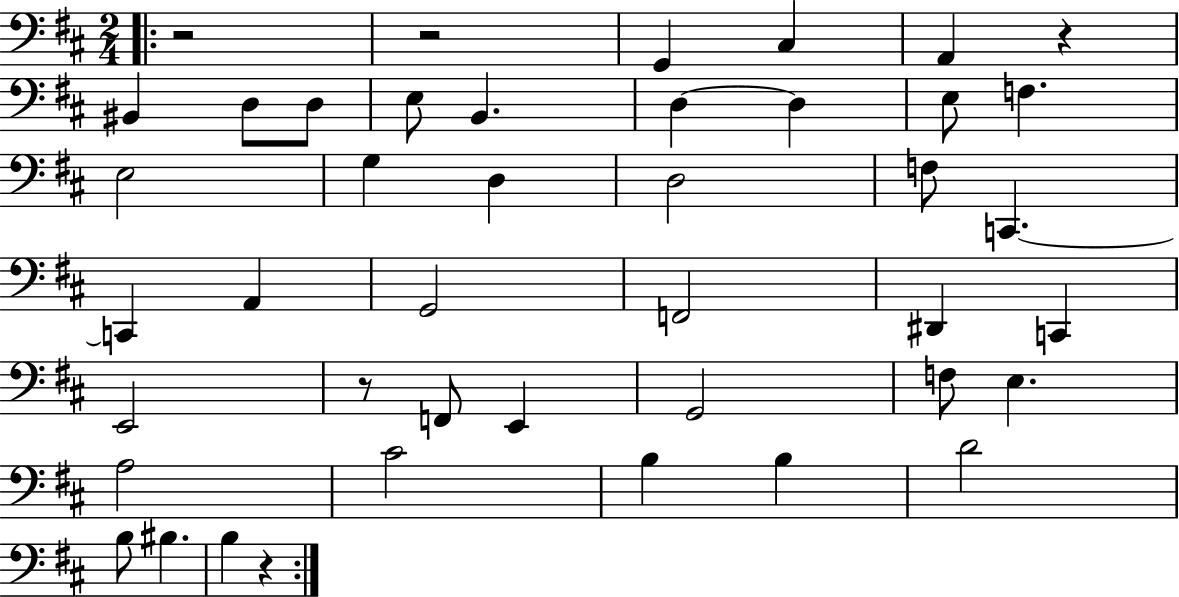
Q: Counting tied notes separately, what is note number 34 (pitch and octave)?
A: B3